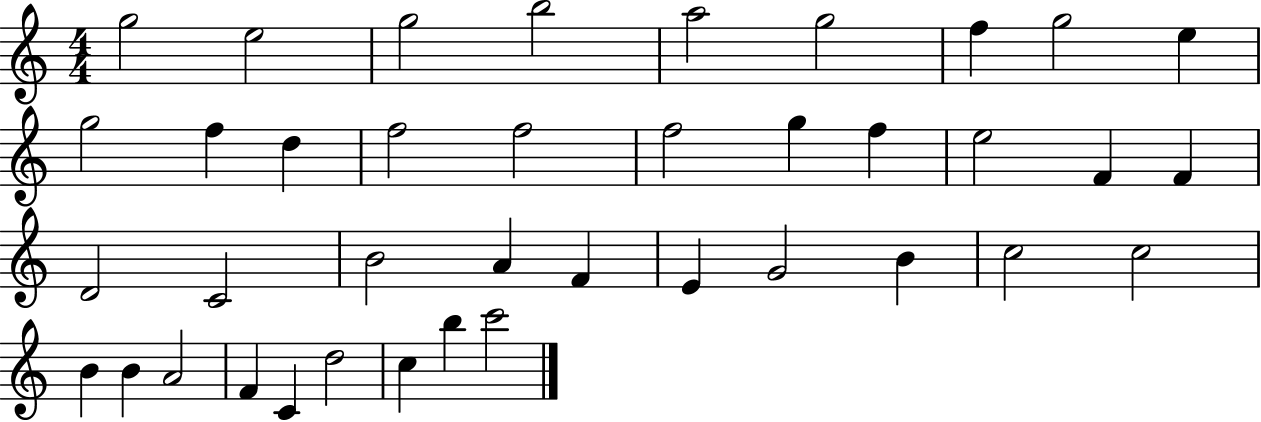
X:1
T:
M:4/4
L:1/8
K:C
g4 e4 | g4 b4 | a4 g4 | f2 g4 e2 |
g4 f2 d2 | f4 f4 | f4 g2 f2 | e4 F2 F2 |
D4 C4 | B4 A2 F2 | E2 G4 B2 | c4 c4 |
B2 B2 A4 | F2 C2 d4 | c2 b2 c'4 |]